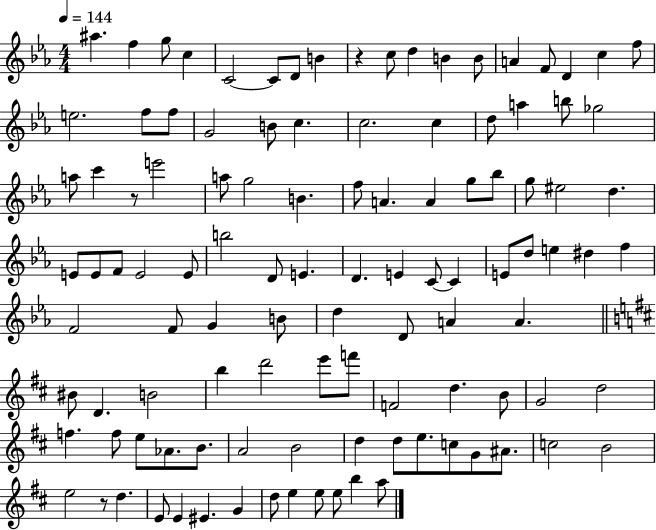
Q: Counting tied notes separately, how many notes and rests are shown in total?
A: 110